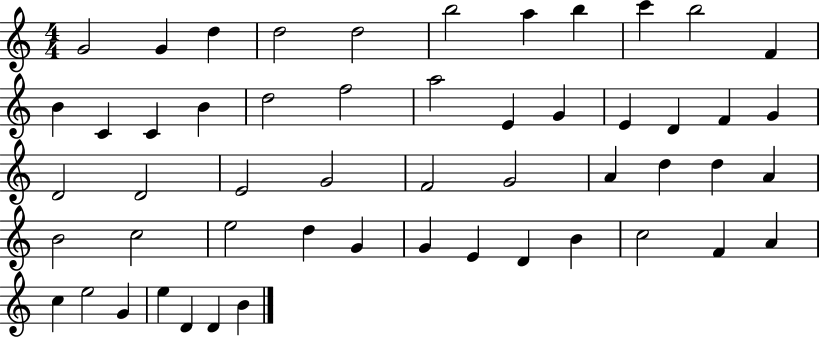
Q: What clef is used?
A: treble